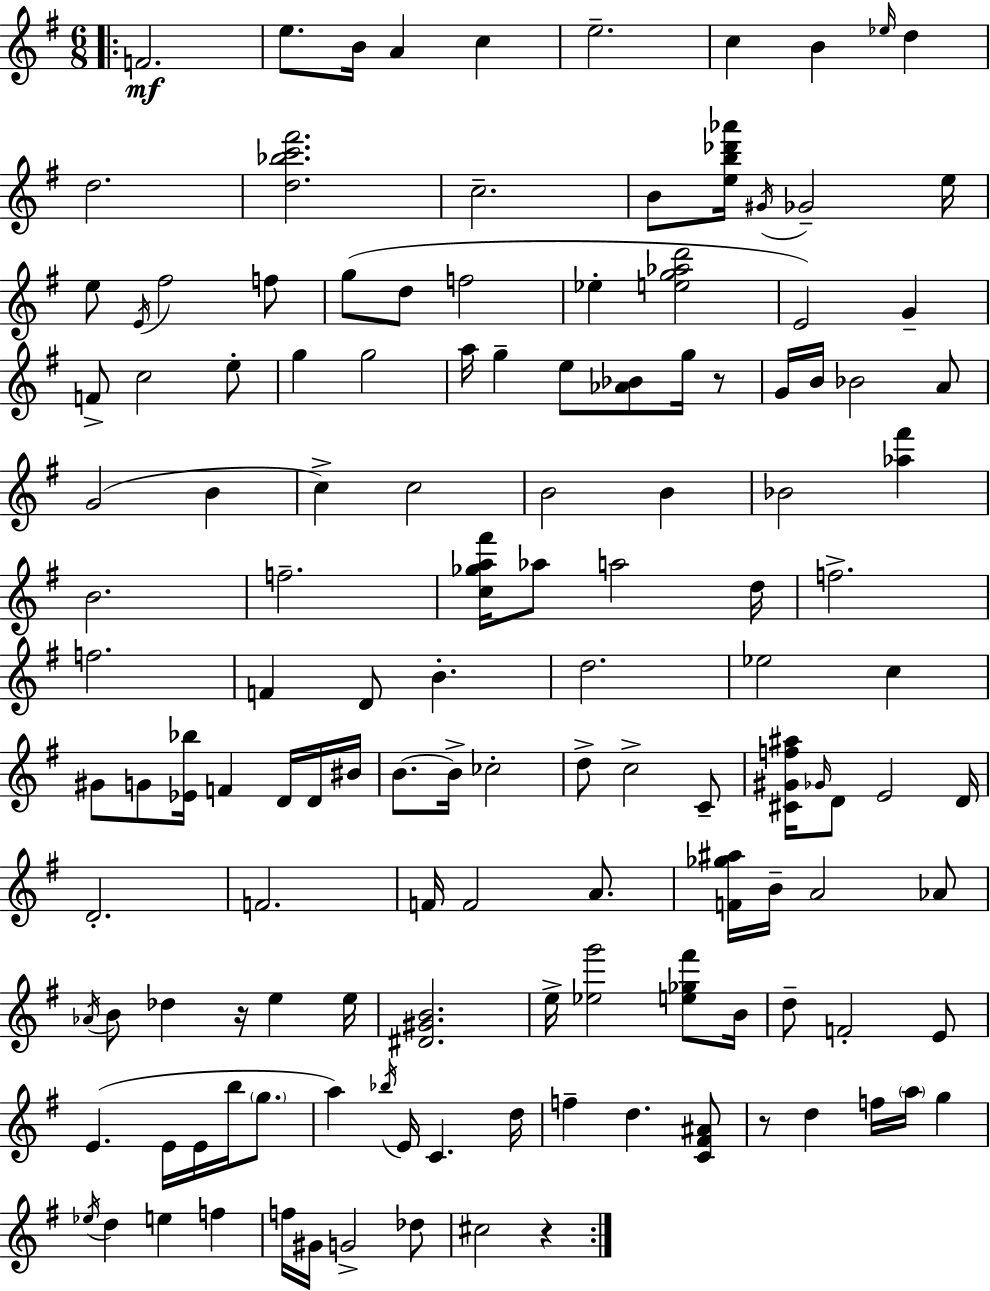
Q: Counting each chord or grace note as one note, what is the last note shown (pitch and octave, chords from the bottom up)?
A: C#5